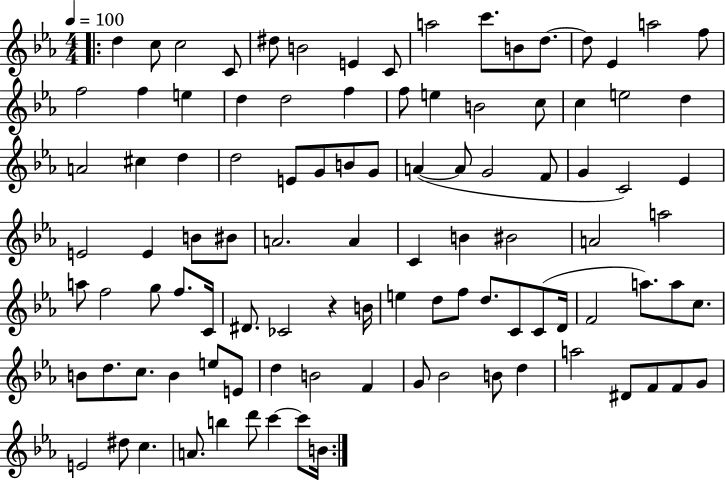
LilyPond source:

{
  \clef treble
  \numericTimeSignature
  \time 4/4
  \key ees \major
  \tempo 4 = 100
  \repeat volta 2 { \bar ".|:" d''4 c''8 c''2 c'8 | dis''8 b'2 e'4 c'8 | a''2 c'''8. b'8 d''8.~ | d''8 ees'4 a''2 f''8 | \break f''2 f''4 e''4 | d''4 d''2 f''4 | f''8 e''4 b'2 c''8 | c''4 e''2 d''4 | \break a'2 cis''4 d''4 | d''2 e'8 g'8 b'8 g'8 | a'4~( a'8 g'2 f'8 | g'4 c'2) ees'4 | \break e'2 e'4 b'8 bis'8 | a'2. a'4 | c'4 b'4 bis'2 | a'2 a''2 | \break a''8 f''2 g''8 f''8. c'16 | dis'8. ces'2 r4 b'16 | e''4 d''8 f''8 d''8. c'8 c'8( d'16 | f'2 a''8.) a''8 c''8. | \break b'8 d''8. c''8. b'4 e''8 e'8 | d''4 b'2 f'4 | g'8 bes'2 b'8 d''4 | a''2 dis'8 f'8 f'8 g'8 | \break e'2 dis''8 c''4. | a'8. b''4 d'''8 c'''4~ c'''8 b'16 | }
}